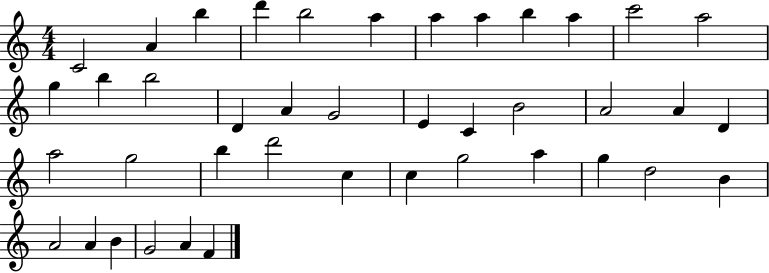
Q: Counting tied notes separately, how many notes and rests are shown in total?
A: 41